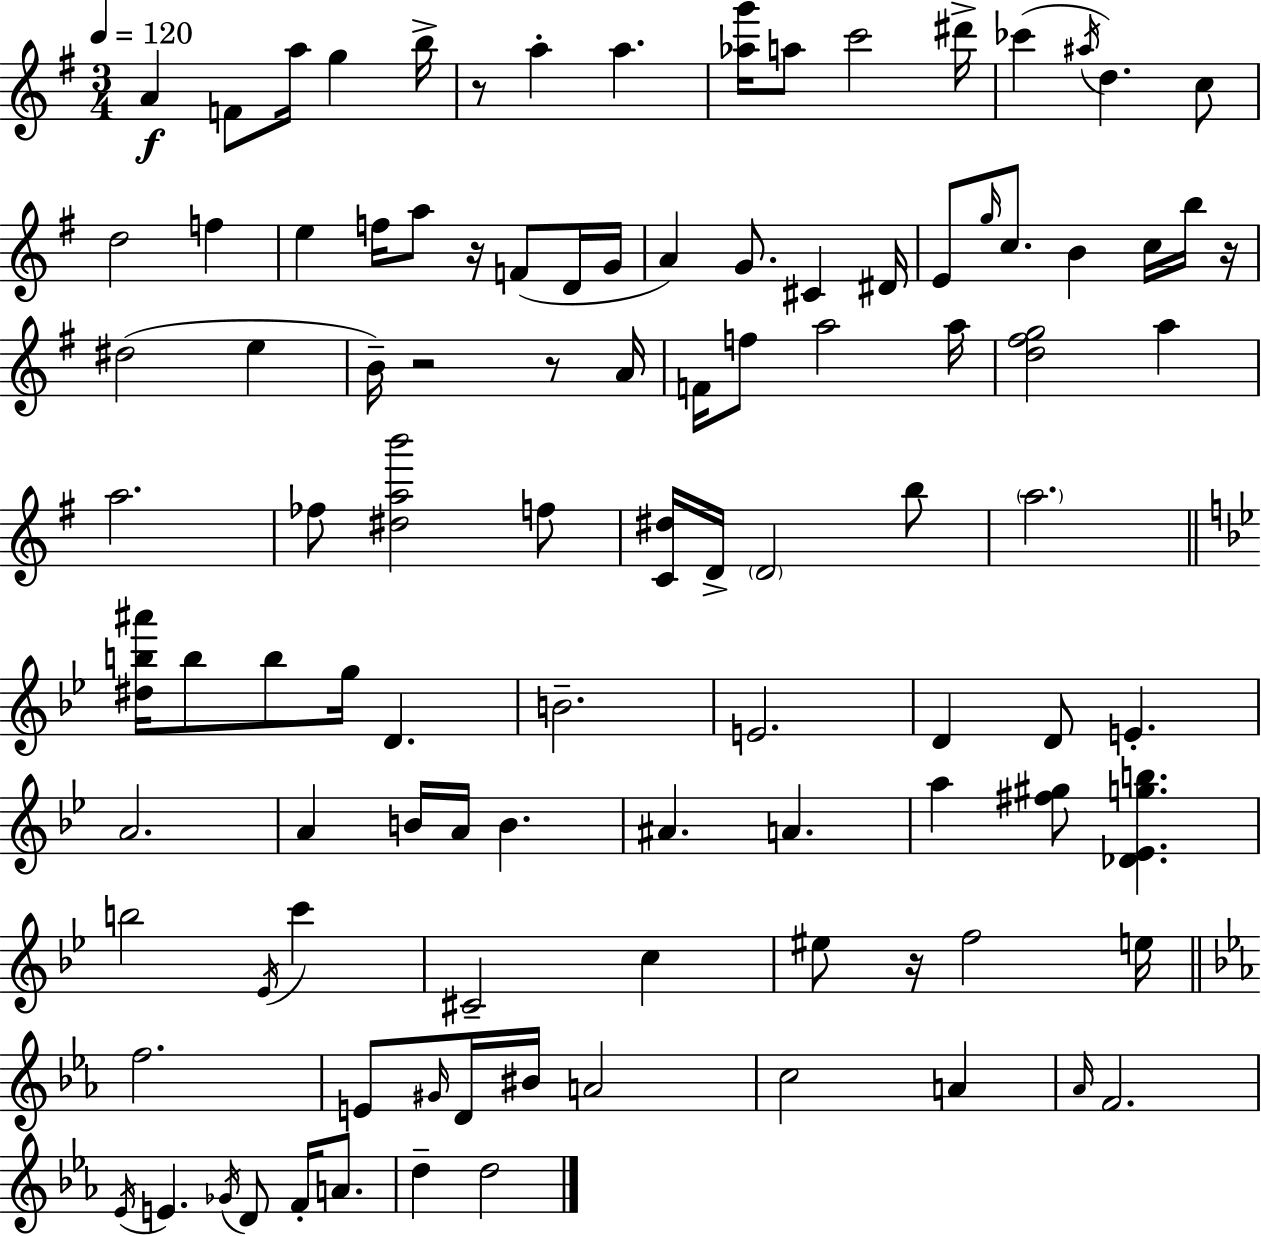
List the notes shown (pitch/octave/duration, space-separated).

A4/q F4/e A5/s G5/q B5/s R/e A5/q A5/q. [Ab5,G6]/s A5/e C6/h D#6/s Cb6/q {A#5/s} D5/q. C5/e D5/h F5/q E5/q F5/s A5/e R/s F4/e D4/s G4/s A4/q G4/e. C#4/q D#4/s E4/e {G5/s} C5/e. B4/q C5/s B5/s R/s D#5/h E5/q B4/s R/h R/e A4/s F4/s F5/e A5/h A5/s [D5,F#5,G5]/h A5/q A5/h. Fb5/e [D#5,A5,B6]/h F5/e [C4,D#5]/s D4/s D4/h B5/e A5/h. [D#5,B5,A#6]/s B5/e B5/e G5/s D4/q. B4/h. E4/h. D4/q D4/e E4/q. A4/h. A4/q B4/s A4/s B4/q. A#4/q. A4/q. A5/q [F#5,G#5]/e [Db4,Eb4,G5,B5]/q. B5/h {Eb4/s} C6/q C#4/h C5/q E#5/e R/s F5/h E5/s F5/h. E4/e {G#4/s} D4/s B#4/s A4/h C5/h A4/q {Ab4/s} F4/h. {Eb4/s} E4/q. {Gb4/s} D4/e F4/s A4/e. D5/q D5/h